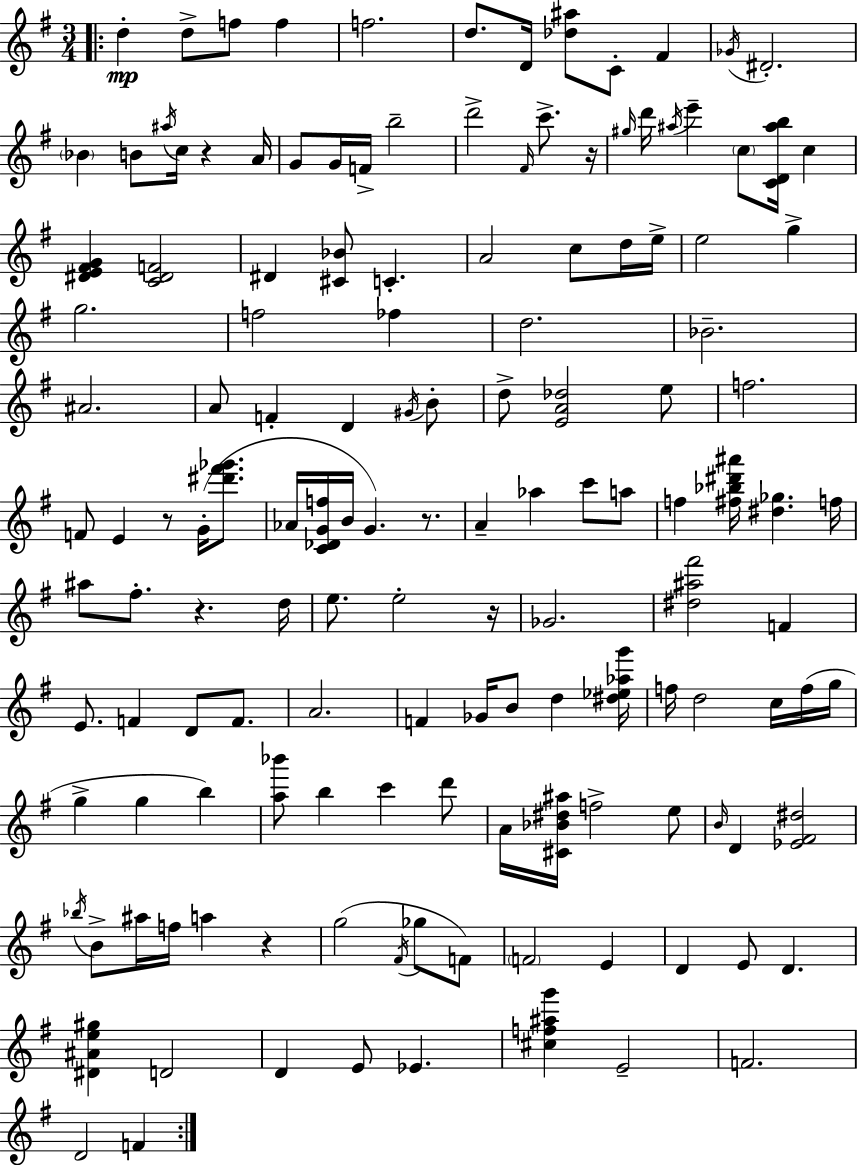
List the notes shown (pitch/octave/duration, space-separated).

D5/q D5/e F5/e F5/q F5/h. D5/e. D4/s [Db5,A#5]/e C4/e F#4/q {Gb4/s} D#4/h. Bb4/q B4/e {A#5/s} C5/s R/q A4/s G4/e G4/s F4/s B5/h D6/h {F#4/s} C6/e. R/s {G#5/s} D6/s {A#5/s} E6/q C5/e [C4,D4,A#5,B5]/s C5/q [D#4,E4,F#4,G4]/q [C4,D#4,F4]/h D#4/q [C#4,Bb4]/e C4/q. A4/h C5/e D5/s E5/s E5/h G5/q G5/h. F5/h Fb5/q D5/h. Bb4/h. A#4/h. A4/e F4/q D4/q {G#4/s} B4/e D5/e [E4,A4,Db5]/h E5/e F5/h. F4/e E4/q R/e G4/s [D#6,F#6,Gb6]/e. Ab4/s [C4,Db4,G4,F5]/s B4/s G4/q. R/e. A4/q Ab5/q C6/e A5/e F5/q [F#5,Bb5,D#6,A#6]/s [D#5,Gb5]/q. F5/s A#5/e F#5/e. R/q. D5/s E5/e. E5/h R/s Gb4/h. [D#5,A#5,F#6]/h F4/q E4/e. F4/q D4/e F4/e. A4/h. F4/q Gb4/s B4/e D5/q [D#5,Eb5,Ab5,G6]/s F5/s D5/h C5/s F5/s G5/s G5/q G5/q B5/q [A5,Bb6]/e B5/q C6/q D6/e A4/s [C#4,Bb4,D#5,A#5]/s F5/h E5/e {B4/s} D4/q [Eb4,F#4,D#5]/h {Bb5/s} B4/e A#5/s F5/s A5/q R/q G5/h {F#4/s} Gb5/e F4/e F4/h E4/q D4/q E4/e D4/q. [D#4,A#4,E5,G#5]/q D4/h D4/q E4/e Eb4/q. [C#5,F5,A#5,G6]/q E4/h F4/h. D4/h F4/q